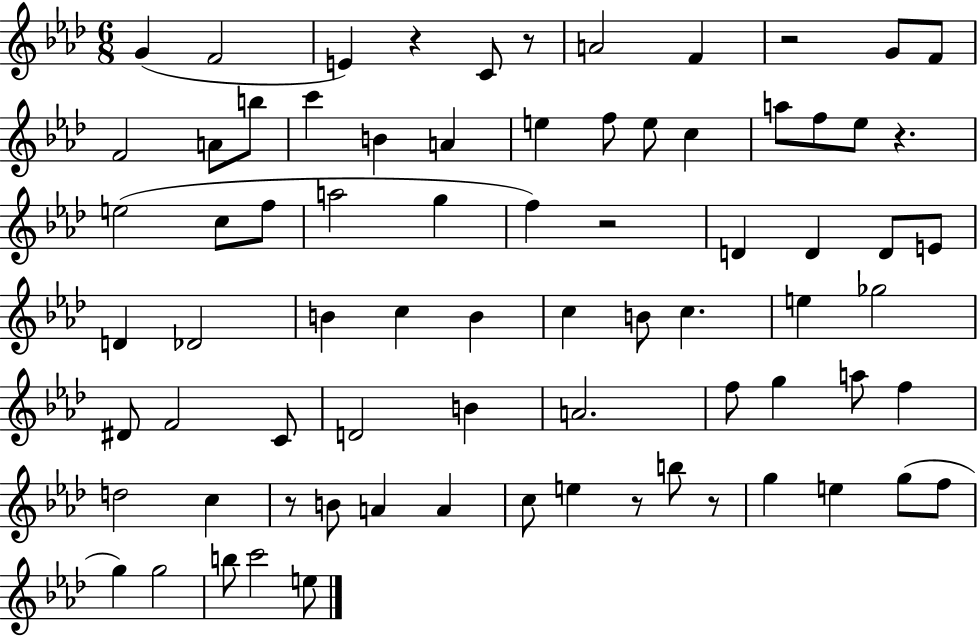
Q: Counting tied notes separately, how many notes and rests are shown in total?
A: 76